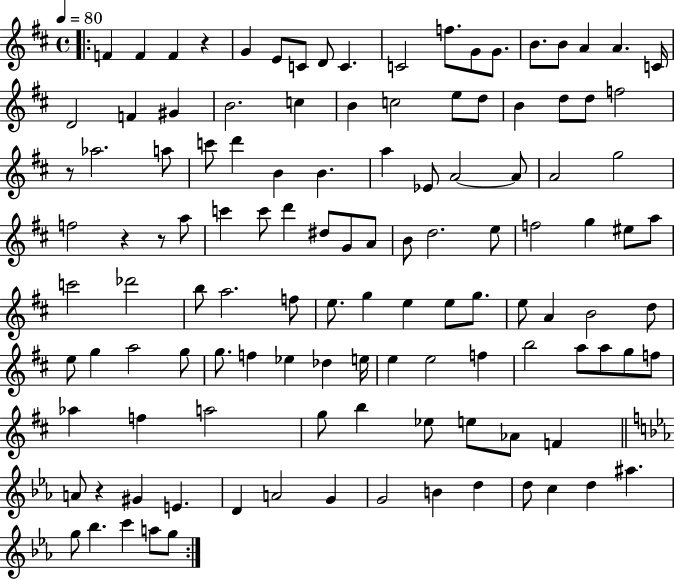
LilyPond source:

{
  \clef treble
  \time 4/4
  \defaultTimeSignature
  \key d \major
  \tempo 4 = 80
  \repeat volta 2 { \bar ".|:" f'4 f'4 f'4 r4 | g'4 e'8 c'8 d'8 c'4. | c'2 f''8. g'8 g'8. | b'8. b'8 a'4 a'4. c'16 | \break d'2 f'4 gis'4 | b'2. c''4 | b'4 c''2 e''8 d''8 | b'4 d''8 d''8 f''2 | \break r8 aes''2. a''8 | c'''8 d'''4 b'4 b'4. | a''4 ees'8 a'2~ a'8 | a'2 g''2 | \break f''2 r4 r8 a''8 | c'''4 c'''8 d'''4 dis''8 g'8 a'8 | b'8 d''2. e''8 | f''2 g''4 eis''8 a''8 | \break c'''2 des'''2 | b''8 a''2. f''8 | e''8. g''4 e''4 e''8 g''8. | e''8 a'4 b'2 d''8 | \break e''8 g''4 a''2 g''8 | g''8. f''4 ees''4 des''4 e''16 | e''4 e''2 f''4 | b''2 a''8 a''8 g''8 f''8 | \break aes''4 f''4 a''2 | g''8 b''4 ees''8 e''8 aes'8 f'4 | \bar "||" \break \key c \minor a'8 r4 gis'4 e'4. | d'4 a'2 g'4 | g'2 b'4 d''4 | d''8 c''4 d''4 ais''4. | \break g''8 bes''4. c'''4 a''8 g''8 | }
}